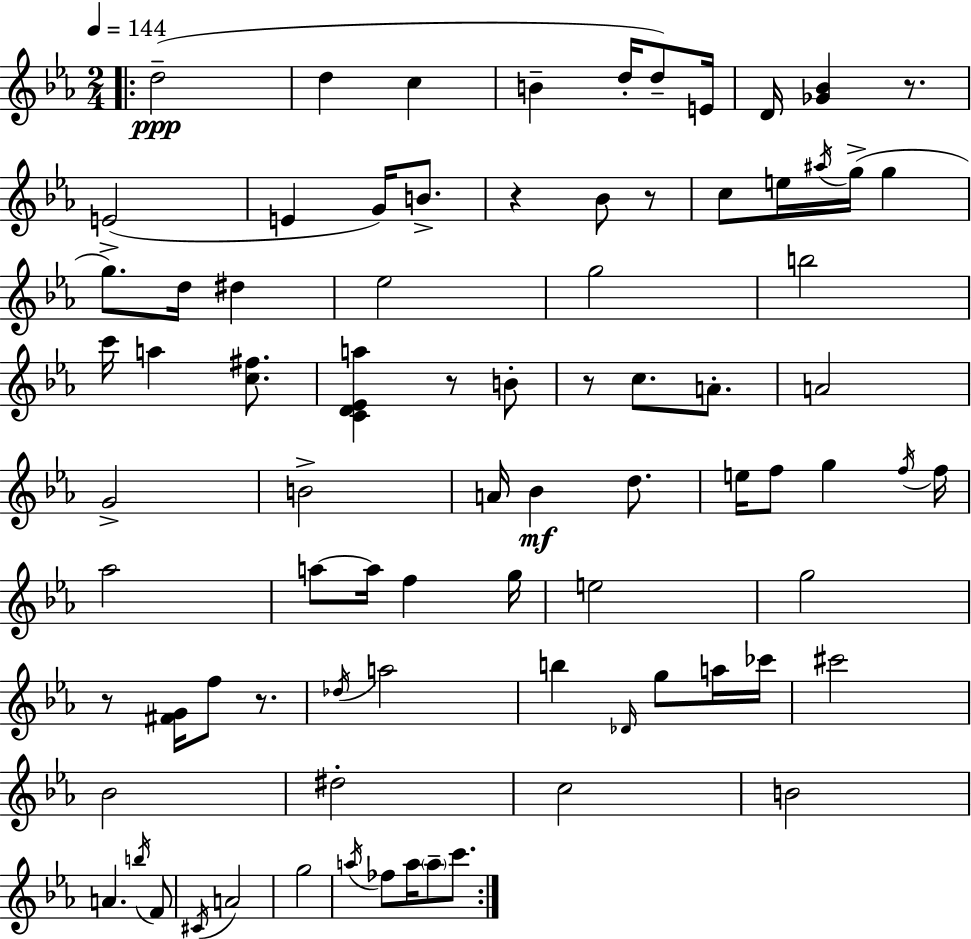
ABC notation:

X:1
T:
M:2/4
L:1/8
Q:1/4=144
K:Eb
|: (!ppp!!tenuto!d4 | d2 c2 | !tenuto!=B2 .d/2 !tenuto!d) =E/2 | D/2 [_GB]2 z3/2 |
(=E4 | =E2 G/2) !accent!=B3/2 | z2 B z | c =e/2 {/^a/2} (!accent!g/2 g2 |
!accent!g3/2) d/2 ^d2 | e4 | g4 | =b4 |
c'/2 =a2 [c^f]3/2 | [CDE=a]2 z .=B | z c3/2 .=A3/2 | =A4 |
!accent!G4 | !accent!=B4 | =A/2 !mf!B2 d3/2 | =e/2 f g2 {/f/2} f/2 |
a4 | =a- =a/2 f2 g/2 | =e4 | g4 |
z [^FG]/2 =f z3/2 | {/_d/2} =a4 | =b2 {_D/2} g =a/2 _c'/2 | ^c'4 |
B4 | .^d4 | c4 | =B4 |
=A3 {/=b/2} F | {/^C/2} =A4 | g4 | {/=a/2} _f =a/2 !tenuto!=a c'3/2 :|